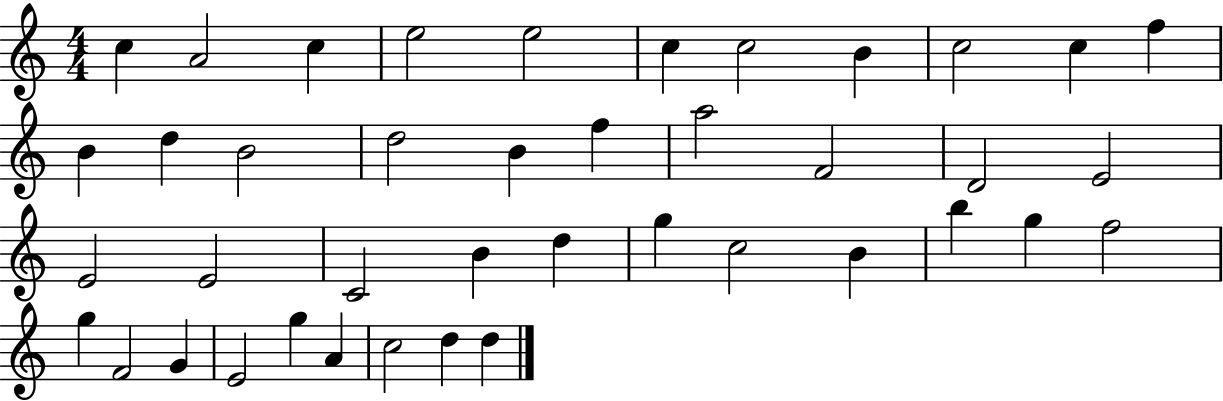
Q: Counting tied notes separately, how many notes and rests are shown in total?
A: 41